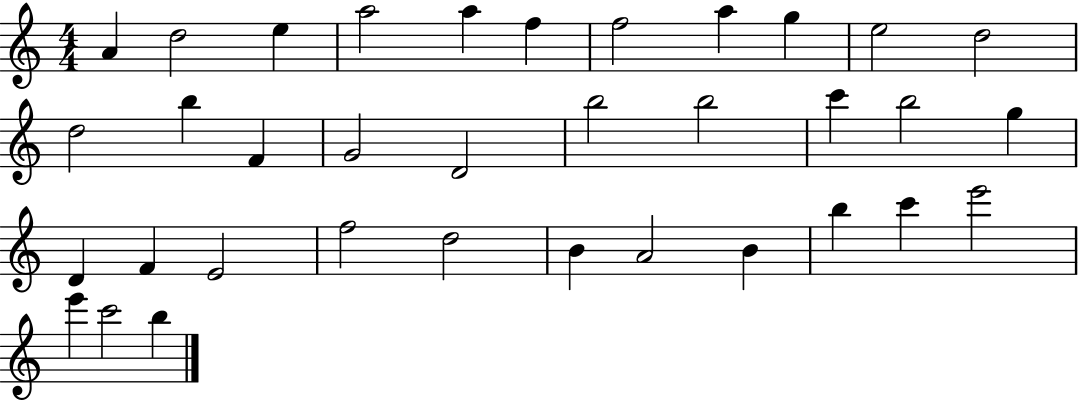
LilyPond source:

{
  \clef treble
  \numericTimeSignature
  \time 4/4
  \key c \major
  a'4 d''2 e''4 | a''2 a''4 f''4 | f''2 a''4 g''4 | e''2 d''2 | \break d''2 b''4 f'4 | g'2 d'2 | b''2 b''2 | c'''4 b''2 g''4 | \break d'4 f'4 e'2 | f''2 d''2 | b'4 a'2 b'4 | b''4 c'''4 e'''2 | \break e'''4 c'''2 b''4 | \bar "|."
}